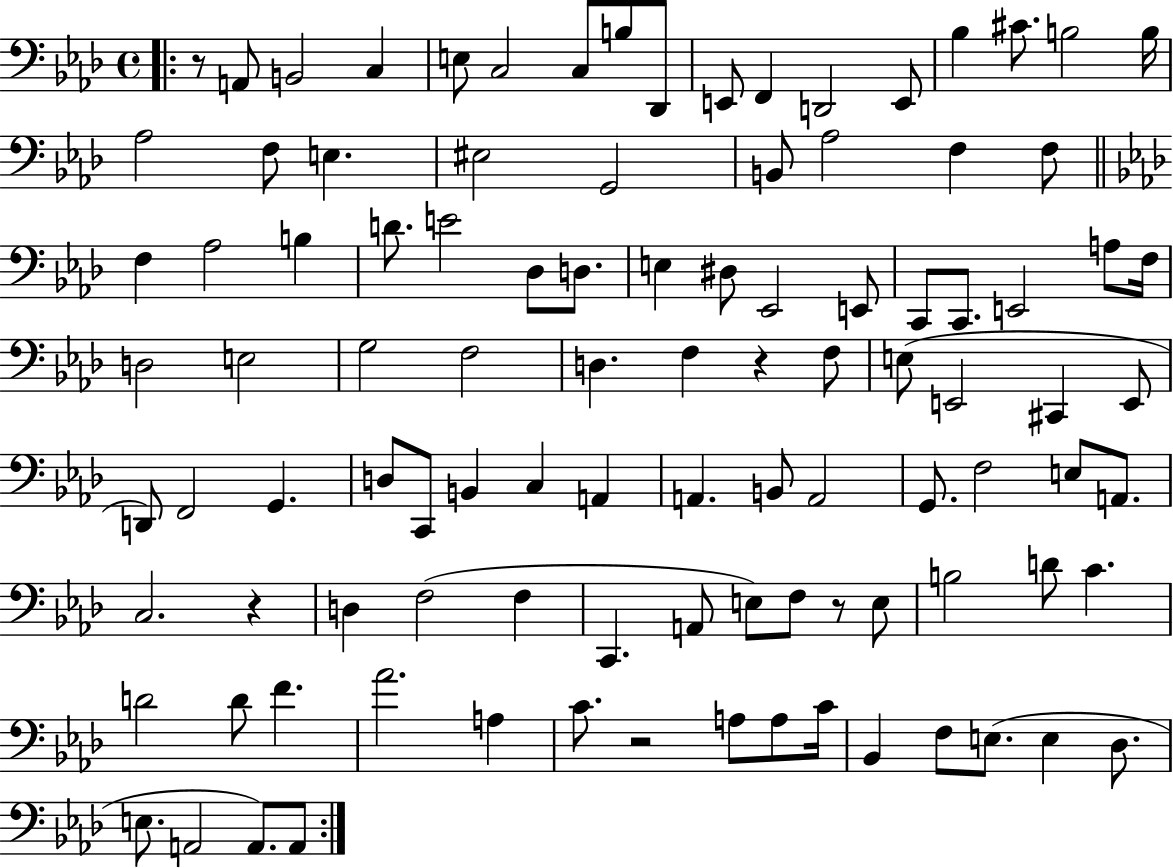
{
  \clef bass
  \time 4/4
  \defaultTimeSignature
  \key aes \major
  \repeat volta 2 { \bar ".|:" r8 a,8 b,2 c4 | e8 c2 c8 b8 des,8 | e,8 f,4 d,2 e,8 | bes4 cis'8. b2 b16 | \break aes2 f8 e4. | eis2 g,2 | b,8 aes2 f4 f8 | \bar "||" \break \key f \minor f4 aes2 b4 | d'8. e'2 des8 d8. | e4 dis8 ees,2 e,8 | c,8 c,8. e,2 a8 f16 | \break d2 e2 | g2 f2 | d4. f4 r4 f8 | e8( e,2 cis,4 e,8 | \break d,8) f,2 g,4. | d8 c,8 b,4 c4 a,4 | a,4. b,8 a,2 | g,8. f2 e8 a,8. | \break c2. r4 | d4 f2( f4 | c,4. a,8 e8) f8 r8 e8 | b2 d'8 c'4. | \break d'2 d'8 f'4. | aes'2. a4 | c'8. r2 a8 a8 c'16 | bes,4 f8 e8.( e4 des8. | \break e8. a,2 a,8.) a,8 | }
}